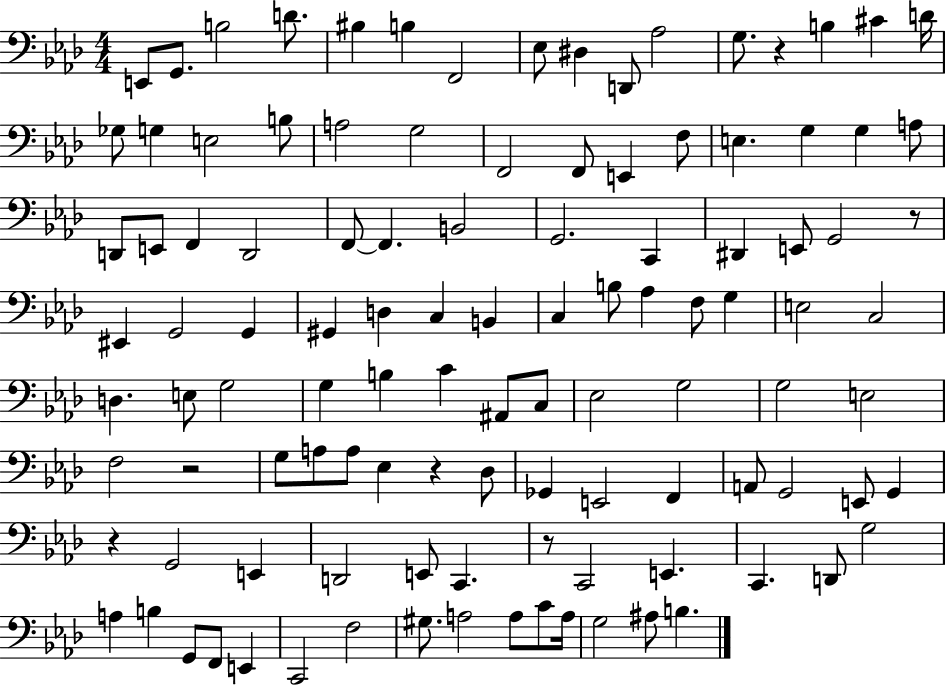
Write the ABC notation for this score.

X:1
T:
M:4/4
L:1/8
K:Ab clef=bass
=E,, G,,3/2 =B,4 =D3/2 | ^B,2 =B,2 F,,4 | E, ^D,2 =D,, A,4 | G,3/2 z2 =B,2 ^C2 =D/2 |
_G, =G,2 =E,4 =B, | =A,4 G,4 | F,,4 F,, =E,,2 F, | =E,3 G,2 G,2 =A, |
=D,, =E,, F,,2 =D,,4 | F,,- F,,3 =B,,4 | G,,6 C,,2 | ^D,,2 =E,, G,,4 z |
^E,,2 G,,4 G,,2 | ^G,,2 =D,2 C,2 =B,,2 | C,2 =B, A,2 F, G,2 | =E,4 C,4 |
=D,3 =E, G,4 | G,2 =B,2 C2 ^A,, C, | E,4 G,4 | G,4 =E,4 |
F,4 z4 | G, =A, =A, E,2 z2 D, | _G,,2 =E,,4 F,,2 | =A,, G,,4 =E,, G,,2 |
z2 G,,4 =E,,2 | =D,,4 =E,, C,,3 | z C,,4 =E,,3 | C,,3 =D,, G,4 |
=A,2 =B,2 G,, F,, =E,,2 | C,,4 F,4 | ^G,3/2 =A,4 =A, C =A,/2 | G,4 ^A, =B,3 |]